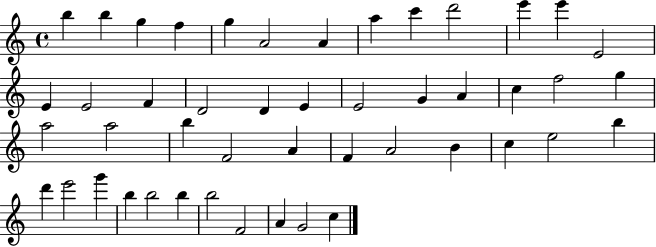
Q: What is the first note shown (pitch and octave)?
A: B5